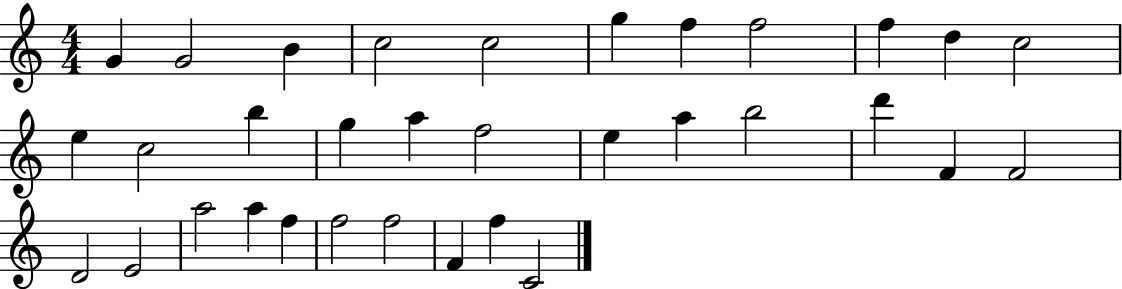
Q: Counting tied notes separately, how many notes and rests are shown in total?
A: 33